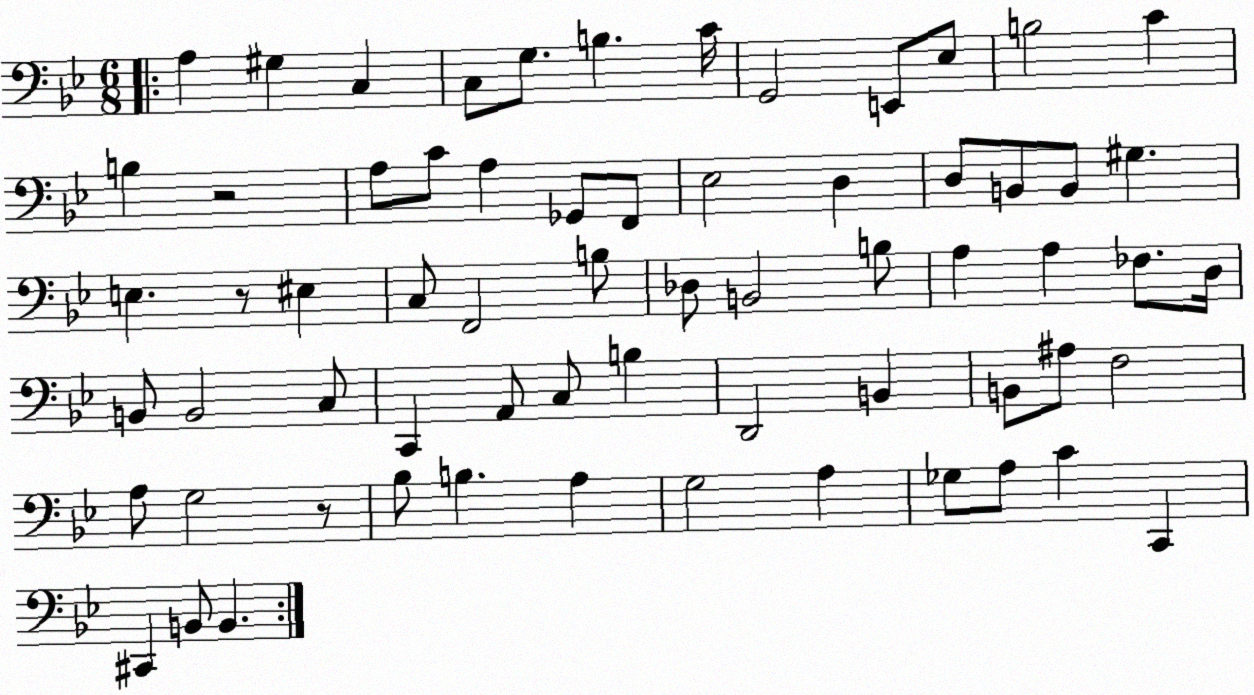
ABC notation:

X:1
T:
M:6/8
L:1/8
K:Bb clef=bass
|: A,2 ^G,2 C,2 | C, G,3/2 =B,3 C/2 | G,,4 =E,, _E, | =B,4 C2 |
=B,2 z4 | A, C A,2 _G,, F,, | E,4 D,2 | D, =B,, =B,, ^G,3 |
=E,3 z ^E,2 | C, F,,4 =B, | _D, =B,,4 =B, | A,2 A,2 _F,3/2 D,/2 |
=B,, =B,,4 C, | C,,2 A,, C, =B,2 | D,,4 =B,,2 | =B,, ^A, F,4 |
A, G,4 z | B, =B,3 A,2 | G,4 A,2 | _G, A, C2 C,,2 |
^C,,2 =B,, =B,,3 :|